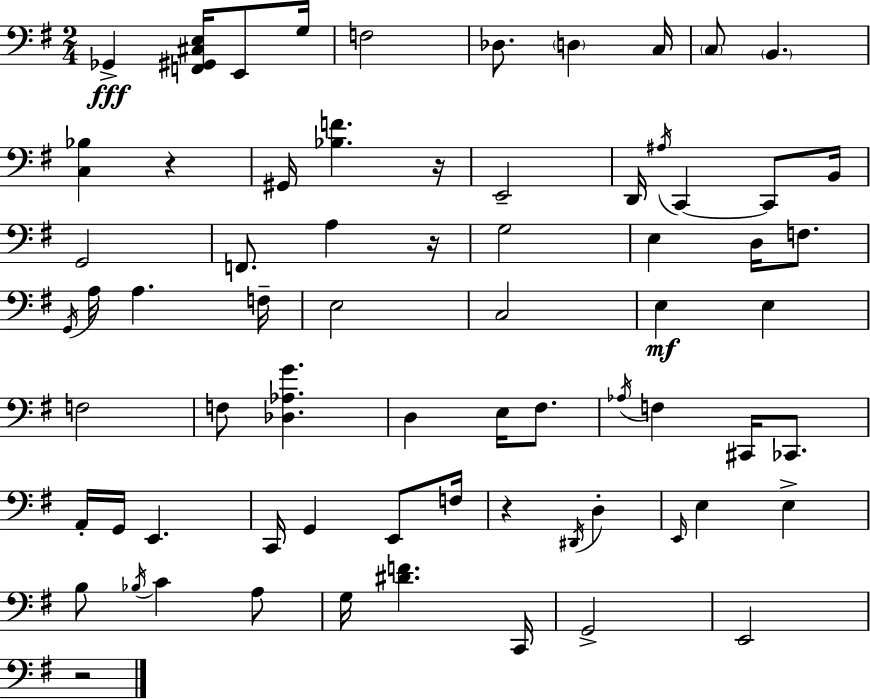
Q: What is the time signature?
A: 2/4